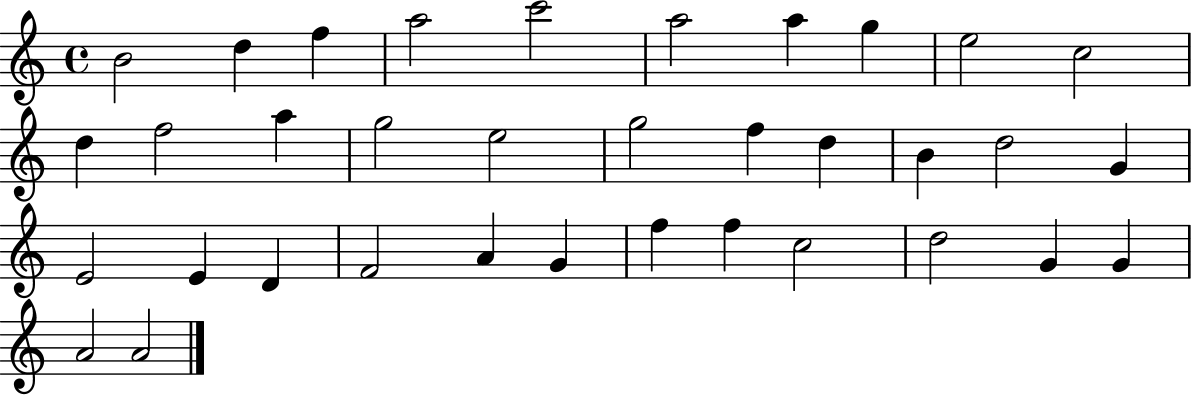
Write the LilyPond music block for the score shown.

{
  \clef treble
  \time 4/4
  \defaultTimeSignature
  \key c \major
  b'2 d''4 f''4 | a''2 c'''2 | a''2 a''4 g''4 | e''2 c''2 | \break d''4 f''2 a''4 | g''2 e''2 | g''2 f''4 d''4 | b'4 d''2 g'4 | \break e'2 e'4 d'4 | f'2 a'4 g'4 | f''4 f''4 c''2 | d''2 g'4 g'4 | \break a'2 a'2 | \bar "|."
}